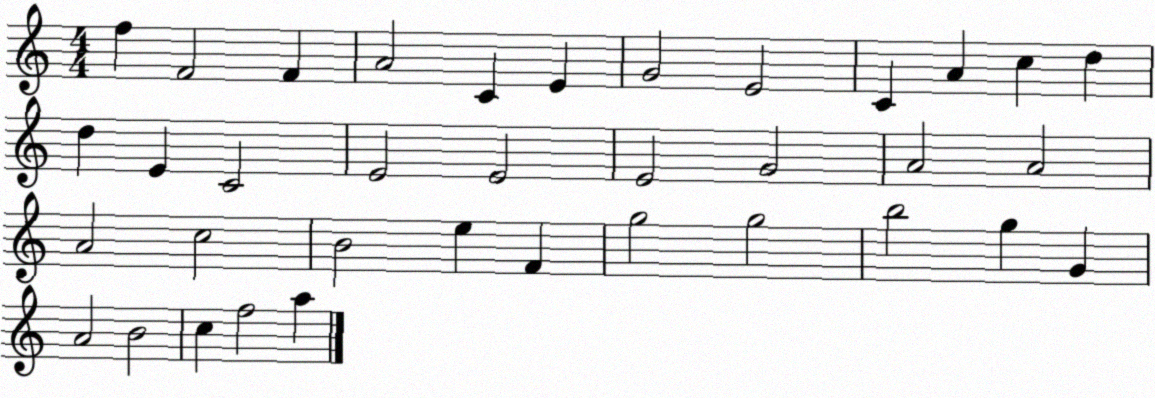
X:1
T:
M:4/4
L:1/8
K:C
f2 F4 F2 | A4 C2 E2 | G4 E4 | C2 A2 c2 d2 |
d2 E2 C4 | E4 E4 | E4 G4 | A4 A4 |
A4 c4 | B4 e2 F2 | g4 g4 | b4 g2 G2 |
A4 B4 | c2 f4 a2 |]